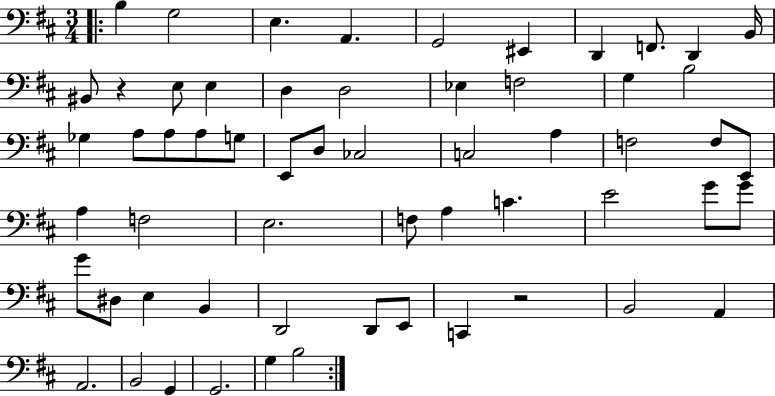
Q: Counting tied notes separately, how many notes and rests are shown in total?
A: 59